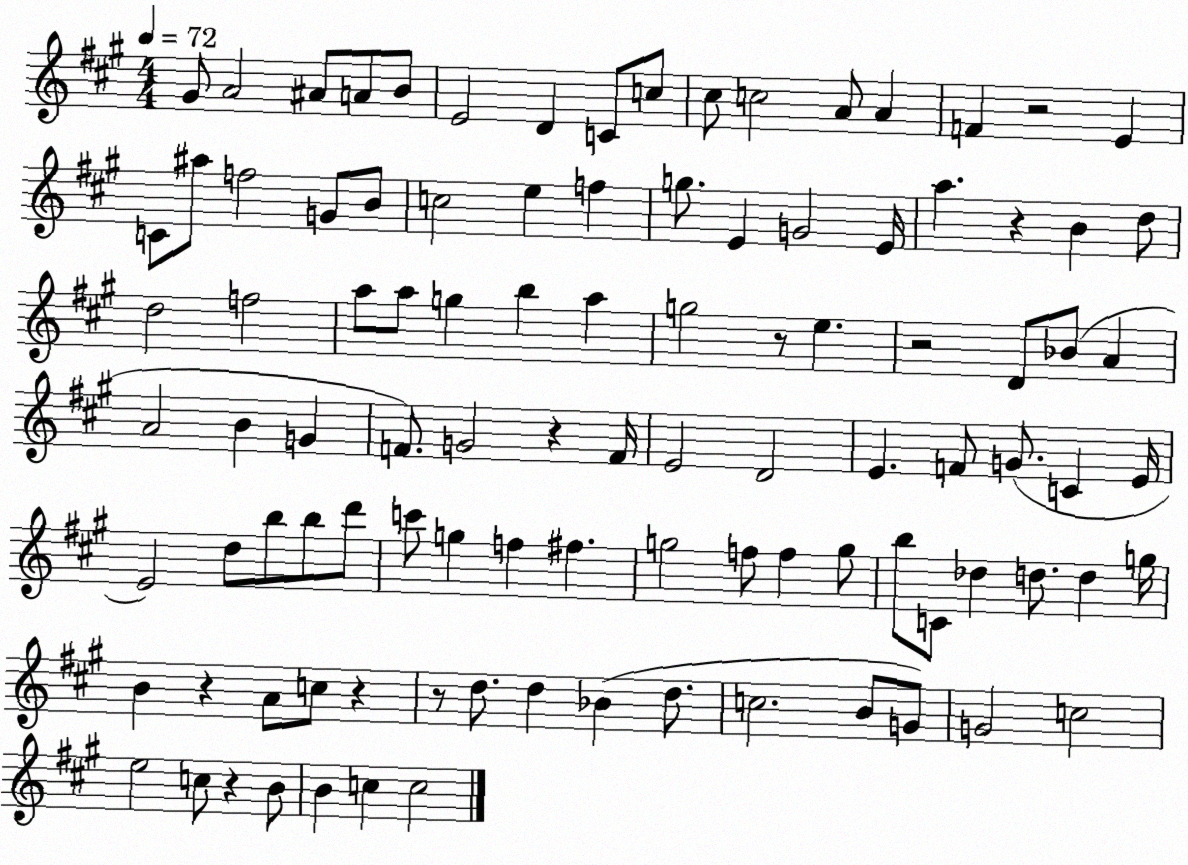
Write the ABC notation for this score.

X:1
T:
M:4/4
L:1/8
Q:1/4=72
K:A
G A4 ^A =A B | E4 D2 =C =c | c =c4 A A2 | =F2 z4 E2 |
=C ^a =f4 =G B | =c4 e2 =f2 | =g3/2 E2 =G4 E/2 | a3 z2 B2 d |
d4 =f4 | a a =g2 b2 a2 | =g4 z e3 | z4 D (_B A2 |
A4 B2 =G2 | =F3/2) =G4 z2 =F/2 | E4 D4 | E3 =F (=G3/2 =C2 E/2 |
E4) d b b d' | =c' =g2 =f2 ^f3 | =g4 =f =f2 =g | b =C _d2 =d3/2 =d2 =g/2 |
B2 z2 A =c z2 | z d3/2 d2 (_B2 d3/2 | =c6 B =G) | =G4 =c4 |
e4 =c z2 B | B2 =c2 =c4 |]